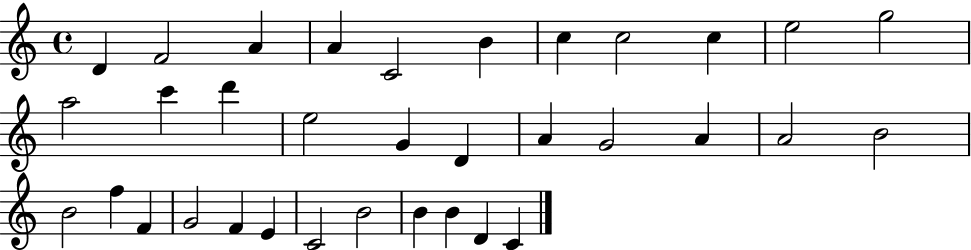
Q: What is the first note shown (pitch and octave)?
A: D4